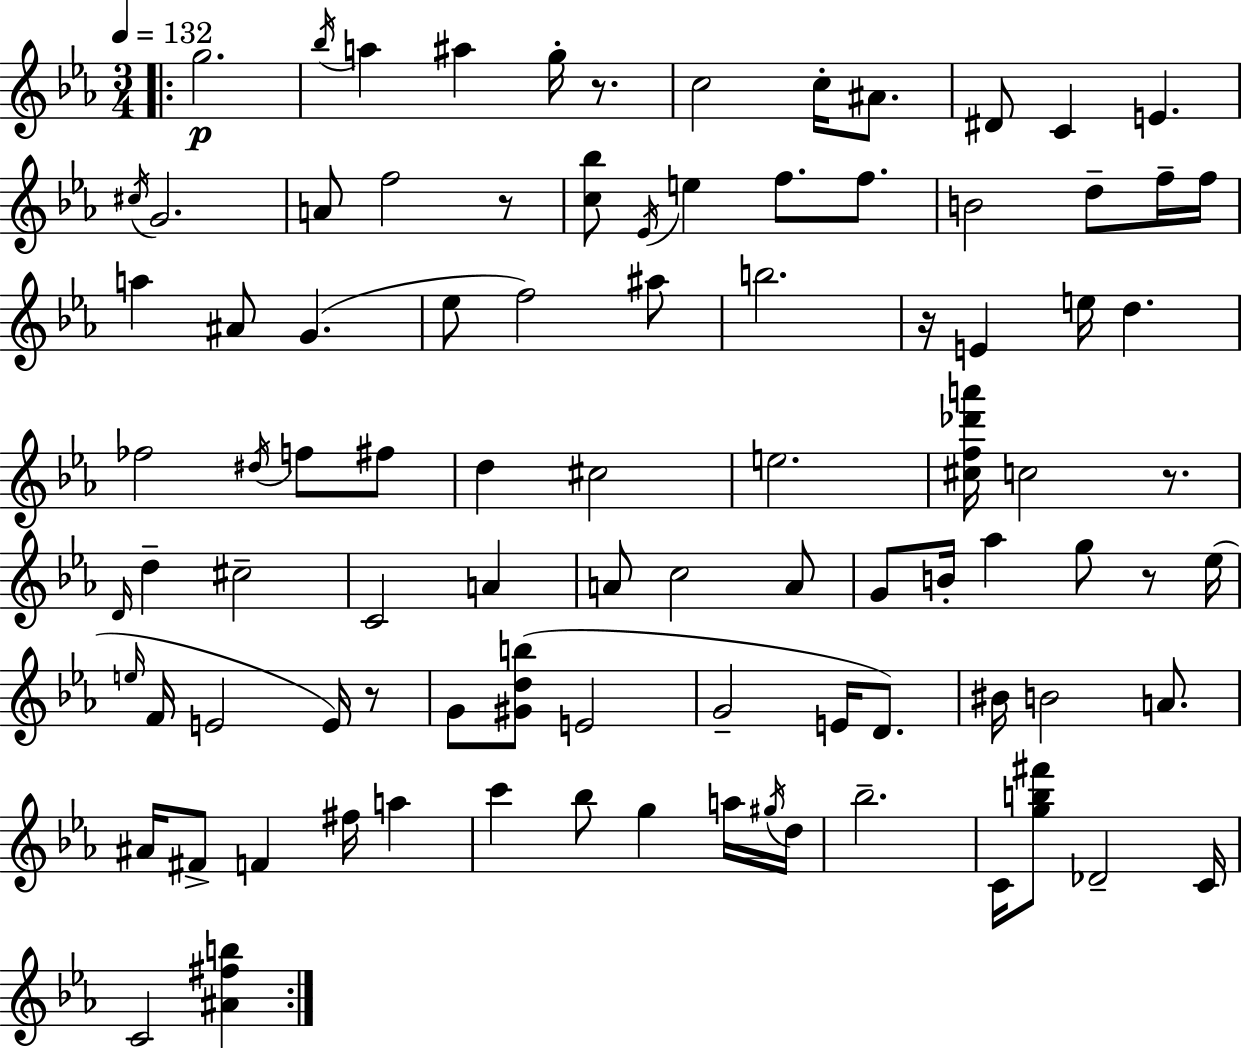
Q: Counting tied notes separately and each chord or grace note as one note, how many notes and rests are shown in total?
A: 93